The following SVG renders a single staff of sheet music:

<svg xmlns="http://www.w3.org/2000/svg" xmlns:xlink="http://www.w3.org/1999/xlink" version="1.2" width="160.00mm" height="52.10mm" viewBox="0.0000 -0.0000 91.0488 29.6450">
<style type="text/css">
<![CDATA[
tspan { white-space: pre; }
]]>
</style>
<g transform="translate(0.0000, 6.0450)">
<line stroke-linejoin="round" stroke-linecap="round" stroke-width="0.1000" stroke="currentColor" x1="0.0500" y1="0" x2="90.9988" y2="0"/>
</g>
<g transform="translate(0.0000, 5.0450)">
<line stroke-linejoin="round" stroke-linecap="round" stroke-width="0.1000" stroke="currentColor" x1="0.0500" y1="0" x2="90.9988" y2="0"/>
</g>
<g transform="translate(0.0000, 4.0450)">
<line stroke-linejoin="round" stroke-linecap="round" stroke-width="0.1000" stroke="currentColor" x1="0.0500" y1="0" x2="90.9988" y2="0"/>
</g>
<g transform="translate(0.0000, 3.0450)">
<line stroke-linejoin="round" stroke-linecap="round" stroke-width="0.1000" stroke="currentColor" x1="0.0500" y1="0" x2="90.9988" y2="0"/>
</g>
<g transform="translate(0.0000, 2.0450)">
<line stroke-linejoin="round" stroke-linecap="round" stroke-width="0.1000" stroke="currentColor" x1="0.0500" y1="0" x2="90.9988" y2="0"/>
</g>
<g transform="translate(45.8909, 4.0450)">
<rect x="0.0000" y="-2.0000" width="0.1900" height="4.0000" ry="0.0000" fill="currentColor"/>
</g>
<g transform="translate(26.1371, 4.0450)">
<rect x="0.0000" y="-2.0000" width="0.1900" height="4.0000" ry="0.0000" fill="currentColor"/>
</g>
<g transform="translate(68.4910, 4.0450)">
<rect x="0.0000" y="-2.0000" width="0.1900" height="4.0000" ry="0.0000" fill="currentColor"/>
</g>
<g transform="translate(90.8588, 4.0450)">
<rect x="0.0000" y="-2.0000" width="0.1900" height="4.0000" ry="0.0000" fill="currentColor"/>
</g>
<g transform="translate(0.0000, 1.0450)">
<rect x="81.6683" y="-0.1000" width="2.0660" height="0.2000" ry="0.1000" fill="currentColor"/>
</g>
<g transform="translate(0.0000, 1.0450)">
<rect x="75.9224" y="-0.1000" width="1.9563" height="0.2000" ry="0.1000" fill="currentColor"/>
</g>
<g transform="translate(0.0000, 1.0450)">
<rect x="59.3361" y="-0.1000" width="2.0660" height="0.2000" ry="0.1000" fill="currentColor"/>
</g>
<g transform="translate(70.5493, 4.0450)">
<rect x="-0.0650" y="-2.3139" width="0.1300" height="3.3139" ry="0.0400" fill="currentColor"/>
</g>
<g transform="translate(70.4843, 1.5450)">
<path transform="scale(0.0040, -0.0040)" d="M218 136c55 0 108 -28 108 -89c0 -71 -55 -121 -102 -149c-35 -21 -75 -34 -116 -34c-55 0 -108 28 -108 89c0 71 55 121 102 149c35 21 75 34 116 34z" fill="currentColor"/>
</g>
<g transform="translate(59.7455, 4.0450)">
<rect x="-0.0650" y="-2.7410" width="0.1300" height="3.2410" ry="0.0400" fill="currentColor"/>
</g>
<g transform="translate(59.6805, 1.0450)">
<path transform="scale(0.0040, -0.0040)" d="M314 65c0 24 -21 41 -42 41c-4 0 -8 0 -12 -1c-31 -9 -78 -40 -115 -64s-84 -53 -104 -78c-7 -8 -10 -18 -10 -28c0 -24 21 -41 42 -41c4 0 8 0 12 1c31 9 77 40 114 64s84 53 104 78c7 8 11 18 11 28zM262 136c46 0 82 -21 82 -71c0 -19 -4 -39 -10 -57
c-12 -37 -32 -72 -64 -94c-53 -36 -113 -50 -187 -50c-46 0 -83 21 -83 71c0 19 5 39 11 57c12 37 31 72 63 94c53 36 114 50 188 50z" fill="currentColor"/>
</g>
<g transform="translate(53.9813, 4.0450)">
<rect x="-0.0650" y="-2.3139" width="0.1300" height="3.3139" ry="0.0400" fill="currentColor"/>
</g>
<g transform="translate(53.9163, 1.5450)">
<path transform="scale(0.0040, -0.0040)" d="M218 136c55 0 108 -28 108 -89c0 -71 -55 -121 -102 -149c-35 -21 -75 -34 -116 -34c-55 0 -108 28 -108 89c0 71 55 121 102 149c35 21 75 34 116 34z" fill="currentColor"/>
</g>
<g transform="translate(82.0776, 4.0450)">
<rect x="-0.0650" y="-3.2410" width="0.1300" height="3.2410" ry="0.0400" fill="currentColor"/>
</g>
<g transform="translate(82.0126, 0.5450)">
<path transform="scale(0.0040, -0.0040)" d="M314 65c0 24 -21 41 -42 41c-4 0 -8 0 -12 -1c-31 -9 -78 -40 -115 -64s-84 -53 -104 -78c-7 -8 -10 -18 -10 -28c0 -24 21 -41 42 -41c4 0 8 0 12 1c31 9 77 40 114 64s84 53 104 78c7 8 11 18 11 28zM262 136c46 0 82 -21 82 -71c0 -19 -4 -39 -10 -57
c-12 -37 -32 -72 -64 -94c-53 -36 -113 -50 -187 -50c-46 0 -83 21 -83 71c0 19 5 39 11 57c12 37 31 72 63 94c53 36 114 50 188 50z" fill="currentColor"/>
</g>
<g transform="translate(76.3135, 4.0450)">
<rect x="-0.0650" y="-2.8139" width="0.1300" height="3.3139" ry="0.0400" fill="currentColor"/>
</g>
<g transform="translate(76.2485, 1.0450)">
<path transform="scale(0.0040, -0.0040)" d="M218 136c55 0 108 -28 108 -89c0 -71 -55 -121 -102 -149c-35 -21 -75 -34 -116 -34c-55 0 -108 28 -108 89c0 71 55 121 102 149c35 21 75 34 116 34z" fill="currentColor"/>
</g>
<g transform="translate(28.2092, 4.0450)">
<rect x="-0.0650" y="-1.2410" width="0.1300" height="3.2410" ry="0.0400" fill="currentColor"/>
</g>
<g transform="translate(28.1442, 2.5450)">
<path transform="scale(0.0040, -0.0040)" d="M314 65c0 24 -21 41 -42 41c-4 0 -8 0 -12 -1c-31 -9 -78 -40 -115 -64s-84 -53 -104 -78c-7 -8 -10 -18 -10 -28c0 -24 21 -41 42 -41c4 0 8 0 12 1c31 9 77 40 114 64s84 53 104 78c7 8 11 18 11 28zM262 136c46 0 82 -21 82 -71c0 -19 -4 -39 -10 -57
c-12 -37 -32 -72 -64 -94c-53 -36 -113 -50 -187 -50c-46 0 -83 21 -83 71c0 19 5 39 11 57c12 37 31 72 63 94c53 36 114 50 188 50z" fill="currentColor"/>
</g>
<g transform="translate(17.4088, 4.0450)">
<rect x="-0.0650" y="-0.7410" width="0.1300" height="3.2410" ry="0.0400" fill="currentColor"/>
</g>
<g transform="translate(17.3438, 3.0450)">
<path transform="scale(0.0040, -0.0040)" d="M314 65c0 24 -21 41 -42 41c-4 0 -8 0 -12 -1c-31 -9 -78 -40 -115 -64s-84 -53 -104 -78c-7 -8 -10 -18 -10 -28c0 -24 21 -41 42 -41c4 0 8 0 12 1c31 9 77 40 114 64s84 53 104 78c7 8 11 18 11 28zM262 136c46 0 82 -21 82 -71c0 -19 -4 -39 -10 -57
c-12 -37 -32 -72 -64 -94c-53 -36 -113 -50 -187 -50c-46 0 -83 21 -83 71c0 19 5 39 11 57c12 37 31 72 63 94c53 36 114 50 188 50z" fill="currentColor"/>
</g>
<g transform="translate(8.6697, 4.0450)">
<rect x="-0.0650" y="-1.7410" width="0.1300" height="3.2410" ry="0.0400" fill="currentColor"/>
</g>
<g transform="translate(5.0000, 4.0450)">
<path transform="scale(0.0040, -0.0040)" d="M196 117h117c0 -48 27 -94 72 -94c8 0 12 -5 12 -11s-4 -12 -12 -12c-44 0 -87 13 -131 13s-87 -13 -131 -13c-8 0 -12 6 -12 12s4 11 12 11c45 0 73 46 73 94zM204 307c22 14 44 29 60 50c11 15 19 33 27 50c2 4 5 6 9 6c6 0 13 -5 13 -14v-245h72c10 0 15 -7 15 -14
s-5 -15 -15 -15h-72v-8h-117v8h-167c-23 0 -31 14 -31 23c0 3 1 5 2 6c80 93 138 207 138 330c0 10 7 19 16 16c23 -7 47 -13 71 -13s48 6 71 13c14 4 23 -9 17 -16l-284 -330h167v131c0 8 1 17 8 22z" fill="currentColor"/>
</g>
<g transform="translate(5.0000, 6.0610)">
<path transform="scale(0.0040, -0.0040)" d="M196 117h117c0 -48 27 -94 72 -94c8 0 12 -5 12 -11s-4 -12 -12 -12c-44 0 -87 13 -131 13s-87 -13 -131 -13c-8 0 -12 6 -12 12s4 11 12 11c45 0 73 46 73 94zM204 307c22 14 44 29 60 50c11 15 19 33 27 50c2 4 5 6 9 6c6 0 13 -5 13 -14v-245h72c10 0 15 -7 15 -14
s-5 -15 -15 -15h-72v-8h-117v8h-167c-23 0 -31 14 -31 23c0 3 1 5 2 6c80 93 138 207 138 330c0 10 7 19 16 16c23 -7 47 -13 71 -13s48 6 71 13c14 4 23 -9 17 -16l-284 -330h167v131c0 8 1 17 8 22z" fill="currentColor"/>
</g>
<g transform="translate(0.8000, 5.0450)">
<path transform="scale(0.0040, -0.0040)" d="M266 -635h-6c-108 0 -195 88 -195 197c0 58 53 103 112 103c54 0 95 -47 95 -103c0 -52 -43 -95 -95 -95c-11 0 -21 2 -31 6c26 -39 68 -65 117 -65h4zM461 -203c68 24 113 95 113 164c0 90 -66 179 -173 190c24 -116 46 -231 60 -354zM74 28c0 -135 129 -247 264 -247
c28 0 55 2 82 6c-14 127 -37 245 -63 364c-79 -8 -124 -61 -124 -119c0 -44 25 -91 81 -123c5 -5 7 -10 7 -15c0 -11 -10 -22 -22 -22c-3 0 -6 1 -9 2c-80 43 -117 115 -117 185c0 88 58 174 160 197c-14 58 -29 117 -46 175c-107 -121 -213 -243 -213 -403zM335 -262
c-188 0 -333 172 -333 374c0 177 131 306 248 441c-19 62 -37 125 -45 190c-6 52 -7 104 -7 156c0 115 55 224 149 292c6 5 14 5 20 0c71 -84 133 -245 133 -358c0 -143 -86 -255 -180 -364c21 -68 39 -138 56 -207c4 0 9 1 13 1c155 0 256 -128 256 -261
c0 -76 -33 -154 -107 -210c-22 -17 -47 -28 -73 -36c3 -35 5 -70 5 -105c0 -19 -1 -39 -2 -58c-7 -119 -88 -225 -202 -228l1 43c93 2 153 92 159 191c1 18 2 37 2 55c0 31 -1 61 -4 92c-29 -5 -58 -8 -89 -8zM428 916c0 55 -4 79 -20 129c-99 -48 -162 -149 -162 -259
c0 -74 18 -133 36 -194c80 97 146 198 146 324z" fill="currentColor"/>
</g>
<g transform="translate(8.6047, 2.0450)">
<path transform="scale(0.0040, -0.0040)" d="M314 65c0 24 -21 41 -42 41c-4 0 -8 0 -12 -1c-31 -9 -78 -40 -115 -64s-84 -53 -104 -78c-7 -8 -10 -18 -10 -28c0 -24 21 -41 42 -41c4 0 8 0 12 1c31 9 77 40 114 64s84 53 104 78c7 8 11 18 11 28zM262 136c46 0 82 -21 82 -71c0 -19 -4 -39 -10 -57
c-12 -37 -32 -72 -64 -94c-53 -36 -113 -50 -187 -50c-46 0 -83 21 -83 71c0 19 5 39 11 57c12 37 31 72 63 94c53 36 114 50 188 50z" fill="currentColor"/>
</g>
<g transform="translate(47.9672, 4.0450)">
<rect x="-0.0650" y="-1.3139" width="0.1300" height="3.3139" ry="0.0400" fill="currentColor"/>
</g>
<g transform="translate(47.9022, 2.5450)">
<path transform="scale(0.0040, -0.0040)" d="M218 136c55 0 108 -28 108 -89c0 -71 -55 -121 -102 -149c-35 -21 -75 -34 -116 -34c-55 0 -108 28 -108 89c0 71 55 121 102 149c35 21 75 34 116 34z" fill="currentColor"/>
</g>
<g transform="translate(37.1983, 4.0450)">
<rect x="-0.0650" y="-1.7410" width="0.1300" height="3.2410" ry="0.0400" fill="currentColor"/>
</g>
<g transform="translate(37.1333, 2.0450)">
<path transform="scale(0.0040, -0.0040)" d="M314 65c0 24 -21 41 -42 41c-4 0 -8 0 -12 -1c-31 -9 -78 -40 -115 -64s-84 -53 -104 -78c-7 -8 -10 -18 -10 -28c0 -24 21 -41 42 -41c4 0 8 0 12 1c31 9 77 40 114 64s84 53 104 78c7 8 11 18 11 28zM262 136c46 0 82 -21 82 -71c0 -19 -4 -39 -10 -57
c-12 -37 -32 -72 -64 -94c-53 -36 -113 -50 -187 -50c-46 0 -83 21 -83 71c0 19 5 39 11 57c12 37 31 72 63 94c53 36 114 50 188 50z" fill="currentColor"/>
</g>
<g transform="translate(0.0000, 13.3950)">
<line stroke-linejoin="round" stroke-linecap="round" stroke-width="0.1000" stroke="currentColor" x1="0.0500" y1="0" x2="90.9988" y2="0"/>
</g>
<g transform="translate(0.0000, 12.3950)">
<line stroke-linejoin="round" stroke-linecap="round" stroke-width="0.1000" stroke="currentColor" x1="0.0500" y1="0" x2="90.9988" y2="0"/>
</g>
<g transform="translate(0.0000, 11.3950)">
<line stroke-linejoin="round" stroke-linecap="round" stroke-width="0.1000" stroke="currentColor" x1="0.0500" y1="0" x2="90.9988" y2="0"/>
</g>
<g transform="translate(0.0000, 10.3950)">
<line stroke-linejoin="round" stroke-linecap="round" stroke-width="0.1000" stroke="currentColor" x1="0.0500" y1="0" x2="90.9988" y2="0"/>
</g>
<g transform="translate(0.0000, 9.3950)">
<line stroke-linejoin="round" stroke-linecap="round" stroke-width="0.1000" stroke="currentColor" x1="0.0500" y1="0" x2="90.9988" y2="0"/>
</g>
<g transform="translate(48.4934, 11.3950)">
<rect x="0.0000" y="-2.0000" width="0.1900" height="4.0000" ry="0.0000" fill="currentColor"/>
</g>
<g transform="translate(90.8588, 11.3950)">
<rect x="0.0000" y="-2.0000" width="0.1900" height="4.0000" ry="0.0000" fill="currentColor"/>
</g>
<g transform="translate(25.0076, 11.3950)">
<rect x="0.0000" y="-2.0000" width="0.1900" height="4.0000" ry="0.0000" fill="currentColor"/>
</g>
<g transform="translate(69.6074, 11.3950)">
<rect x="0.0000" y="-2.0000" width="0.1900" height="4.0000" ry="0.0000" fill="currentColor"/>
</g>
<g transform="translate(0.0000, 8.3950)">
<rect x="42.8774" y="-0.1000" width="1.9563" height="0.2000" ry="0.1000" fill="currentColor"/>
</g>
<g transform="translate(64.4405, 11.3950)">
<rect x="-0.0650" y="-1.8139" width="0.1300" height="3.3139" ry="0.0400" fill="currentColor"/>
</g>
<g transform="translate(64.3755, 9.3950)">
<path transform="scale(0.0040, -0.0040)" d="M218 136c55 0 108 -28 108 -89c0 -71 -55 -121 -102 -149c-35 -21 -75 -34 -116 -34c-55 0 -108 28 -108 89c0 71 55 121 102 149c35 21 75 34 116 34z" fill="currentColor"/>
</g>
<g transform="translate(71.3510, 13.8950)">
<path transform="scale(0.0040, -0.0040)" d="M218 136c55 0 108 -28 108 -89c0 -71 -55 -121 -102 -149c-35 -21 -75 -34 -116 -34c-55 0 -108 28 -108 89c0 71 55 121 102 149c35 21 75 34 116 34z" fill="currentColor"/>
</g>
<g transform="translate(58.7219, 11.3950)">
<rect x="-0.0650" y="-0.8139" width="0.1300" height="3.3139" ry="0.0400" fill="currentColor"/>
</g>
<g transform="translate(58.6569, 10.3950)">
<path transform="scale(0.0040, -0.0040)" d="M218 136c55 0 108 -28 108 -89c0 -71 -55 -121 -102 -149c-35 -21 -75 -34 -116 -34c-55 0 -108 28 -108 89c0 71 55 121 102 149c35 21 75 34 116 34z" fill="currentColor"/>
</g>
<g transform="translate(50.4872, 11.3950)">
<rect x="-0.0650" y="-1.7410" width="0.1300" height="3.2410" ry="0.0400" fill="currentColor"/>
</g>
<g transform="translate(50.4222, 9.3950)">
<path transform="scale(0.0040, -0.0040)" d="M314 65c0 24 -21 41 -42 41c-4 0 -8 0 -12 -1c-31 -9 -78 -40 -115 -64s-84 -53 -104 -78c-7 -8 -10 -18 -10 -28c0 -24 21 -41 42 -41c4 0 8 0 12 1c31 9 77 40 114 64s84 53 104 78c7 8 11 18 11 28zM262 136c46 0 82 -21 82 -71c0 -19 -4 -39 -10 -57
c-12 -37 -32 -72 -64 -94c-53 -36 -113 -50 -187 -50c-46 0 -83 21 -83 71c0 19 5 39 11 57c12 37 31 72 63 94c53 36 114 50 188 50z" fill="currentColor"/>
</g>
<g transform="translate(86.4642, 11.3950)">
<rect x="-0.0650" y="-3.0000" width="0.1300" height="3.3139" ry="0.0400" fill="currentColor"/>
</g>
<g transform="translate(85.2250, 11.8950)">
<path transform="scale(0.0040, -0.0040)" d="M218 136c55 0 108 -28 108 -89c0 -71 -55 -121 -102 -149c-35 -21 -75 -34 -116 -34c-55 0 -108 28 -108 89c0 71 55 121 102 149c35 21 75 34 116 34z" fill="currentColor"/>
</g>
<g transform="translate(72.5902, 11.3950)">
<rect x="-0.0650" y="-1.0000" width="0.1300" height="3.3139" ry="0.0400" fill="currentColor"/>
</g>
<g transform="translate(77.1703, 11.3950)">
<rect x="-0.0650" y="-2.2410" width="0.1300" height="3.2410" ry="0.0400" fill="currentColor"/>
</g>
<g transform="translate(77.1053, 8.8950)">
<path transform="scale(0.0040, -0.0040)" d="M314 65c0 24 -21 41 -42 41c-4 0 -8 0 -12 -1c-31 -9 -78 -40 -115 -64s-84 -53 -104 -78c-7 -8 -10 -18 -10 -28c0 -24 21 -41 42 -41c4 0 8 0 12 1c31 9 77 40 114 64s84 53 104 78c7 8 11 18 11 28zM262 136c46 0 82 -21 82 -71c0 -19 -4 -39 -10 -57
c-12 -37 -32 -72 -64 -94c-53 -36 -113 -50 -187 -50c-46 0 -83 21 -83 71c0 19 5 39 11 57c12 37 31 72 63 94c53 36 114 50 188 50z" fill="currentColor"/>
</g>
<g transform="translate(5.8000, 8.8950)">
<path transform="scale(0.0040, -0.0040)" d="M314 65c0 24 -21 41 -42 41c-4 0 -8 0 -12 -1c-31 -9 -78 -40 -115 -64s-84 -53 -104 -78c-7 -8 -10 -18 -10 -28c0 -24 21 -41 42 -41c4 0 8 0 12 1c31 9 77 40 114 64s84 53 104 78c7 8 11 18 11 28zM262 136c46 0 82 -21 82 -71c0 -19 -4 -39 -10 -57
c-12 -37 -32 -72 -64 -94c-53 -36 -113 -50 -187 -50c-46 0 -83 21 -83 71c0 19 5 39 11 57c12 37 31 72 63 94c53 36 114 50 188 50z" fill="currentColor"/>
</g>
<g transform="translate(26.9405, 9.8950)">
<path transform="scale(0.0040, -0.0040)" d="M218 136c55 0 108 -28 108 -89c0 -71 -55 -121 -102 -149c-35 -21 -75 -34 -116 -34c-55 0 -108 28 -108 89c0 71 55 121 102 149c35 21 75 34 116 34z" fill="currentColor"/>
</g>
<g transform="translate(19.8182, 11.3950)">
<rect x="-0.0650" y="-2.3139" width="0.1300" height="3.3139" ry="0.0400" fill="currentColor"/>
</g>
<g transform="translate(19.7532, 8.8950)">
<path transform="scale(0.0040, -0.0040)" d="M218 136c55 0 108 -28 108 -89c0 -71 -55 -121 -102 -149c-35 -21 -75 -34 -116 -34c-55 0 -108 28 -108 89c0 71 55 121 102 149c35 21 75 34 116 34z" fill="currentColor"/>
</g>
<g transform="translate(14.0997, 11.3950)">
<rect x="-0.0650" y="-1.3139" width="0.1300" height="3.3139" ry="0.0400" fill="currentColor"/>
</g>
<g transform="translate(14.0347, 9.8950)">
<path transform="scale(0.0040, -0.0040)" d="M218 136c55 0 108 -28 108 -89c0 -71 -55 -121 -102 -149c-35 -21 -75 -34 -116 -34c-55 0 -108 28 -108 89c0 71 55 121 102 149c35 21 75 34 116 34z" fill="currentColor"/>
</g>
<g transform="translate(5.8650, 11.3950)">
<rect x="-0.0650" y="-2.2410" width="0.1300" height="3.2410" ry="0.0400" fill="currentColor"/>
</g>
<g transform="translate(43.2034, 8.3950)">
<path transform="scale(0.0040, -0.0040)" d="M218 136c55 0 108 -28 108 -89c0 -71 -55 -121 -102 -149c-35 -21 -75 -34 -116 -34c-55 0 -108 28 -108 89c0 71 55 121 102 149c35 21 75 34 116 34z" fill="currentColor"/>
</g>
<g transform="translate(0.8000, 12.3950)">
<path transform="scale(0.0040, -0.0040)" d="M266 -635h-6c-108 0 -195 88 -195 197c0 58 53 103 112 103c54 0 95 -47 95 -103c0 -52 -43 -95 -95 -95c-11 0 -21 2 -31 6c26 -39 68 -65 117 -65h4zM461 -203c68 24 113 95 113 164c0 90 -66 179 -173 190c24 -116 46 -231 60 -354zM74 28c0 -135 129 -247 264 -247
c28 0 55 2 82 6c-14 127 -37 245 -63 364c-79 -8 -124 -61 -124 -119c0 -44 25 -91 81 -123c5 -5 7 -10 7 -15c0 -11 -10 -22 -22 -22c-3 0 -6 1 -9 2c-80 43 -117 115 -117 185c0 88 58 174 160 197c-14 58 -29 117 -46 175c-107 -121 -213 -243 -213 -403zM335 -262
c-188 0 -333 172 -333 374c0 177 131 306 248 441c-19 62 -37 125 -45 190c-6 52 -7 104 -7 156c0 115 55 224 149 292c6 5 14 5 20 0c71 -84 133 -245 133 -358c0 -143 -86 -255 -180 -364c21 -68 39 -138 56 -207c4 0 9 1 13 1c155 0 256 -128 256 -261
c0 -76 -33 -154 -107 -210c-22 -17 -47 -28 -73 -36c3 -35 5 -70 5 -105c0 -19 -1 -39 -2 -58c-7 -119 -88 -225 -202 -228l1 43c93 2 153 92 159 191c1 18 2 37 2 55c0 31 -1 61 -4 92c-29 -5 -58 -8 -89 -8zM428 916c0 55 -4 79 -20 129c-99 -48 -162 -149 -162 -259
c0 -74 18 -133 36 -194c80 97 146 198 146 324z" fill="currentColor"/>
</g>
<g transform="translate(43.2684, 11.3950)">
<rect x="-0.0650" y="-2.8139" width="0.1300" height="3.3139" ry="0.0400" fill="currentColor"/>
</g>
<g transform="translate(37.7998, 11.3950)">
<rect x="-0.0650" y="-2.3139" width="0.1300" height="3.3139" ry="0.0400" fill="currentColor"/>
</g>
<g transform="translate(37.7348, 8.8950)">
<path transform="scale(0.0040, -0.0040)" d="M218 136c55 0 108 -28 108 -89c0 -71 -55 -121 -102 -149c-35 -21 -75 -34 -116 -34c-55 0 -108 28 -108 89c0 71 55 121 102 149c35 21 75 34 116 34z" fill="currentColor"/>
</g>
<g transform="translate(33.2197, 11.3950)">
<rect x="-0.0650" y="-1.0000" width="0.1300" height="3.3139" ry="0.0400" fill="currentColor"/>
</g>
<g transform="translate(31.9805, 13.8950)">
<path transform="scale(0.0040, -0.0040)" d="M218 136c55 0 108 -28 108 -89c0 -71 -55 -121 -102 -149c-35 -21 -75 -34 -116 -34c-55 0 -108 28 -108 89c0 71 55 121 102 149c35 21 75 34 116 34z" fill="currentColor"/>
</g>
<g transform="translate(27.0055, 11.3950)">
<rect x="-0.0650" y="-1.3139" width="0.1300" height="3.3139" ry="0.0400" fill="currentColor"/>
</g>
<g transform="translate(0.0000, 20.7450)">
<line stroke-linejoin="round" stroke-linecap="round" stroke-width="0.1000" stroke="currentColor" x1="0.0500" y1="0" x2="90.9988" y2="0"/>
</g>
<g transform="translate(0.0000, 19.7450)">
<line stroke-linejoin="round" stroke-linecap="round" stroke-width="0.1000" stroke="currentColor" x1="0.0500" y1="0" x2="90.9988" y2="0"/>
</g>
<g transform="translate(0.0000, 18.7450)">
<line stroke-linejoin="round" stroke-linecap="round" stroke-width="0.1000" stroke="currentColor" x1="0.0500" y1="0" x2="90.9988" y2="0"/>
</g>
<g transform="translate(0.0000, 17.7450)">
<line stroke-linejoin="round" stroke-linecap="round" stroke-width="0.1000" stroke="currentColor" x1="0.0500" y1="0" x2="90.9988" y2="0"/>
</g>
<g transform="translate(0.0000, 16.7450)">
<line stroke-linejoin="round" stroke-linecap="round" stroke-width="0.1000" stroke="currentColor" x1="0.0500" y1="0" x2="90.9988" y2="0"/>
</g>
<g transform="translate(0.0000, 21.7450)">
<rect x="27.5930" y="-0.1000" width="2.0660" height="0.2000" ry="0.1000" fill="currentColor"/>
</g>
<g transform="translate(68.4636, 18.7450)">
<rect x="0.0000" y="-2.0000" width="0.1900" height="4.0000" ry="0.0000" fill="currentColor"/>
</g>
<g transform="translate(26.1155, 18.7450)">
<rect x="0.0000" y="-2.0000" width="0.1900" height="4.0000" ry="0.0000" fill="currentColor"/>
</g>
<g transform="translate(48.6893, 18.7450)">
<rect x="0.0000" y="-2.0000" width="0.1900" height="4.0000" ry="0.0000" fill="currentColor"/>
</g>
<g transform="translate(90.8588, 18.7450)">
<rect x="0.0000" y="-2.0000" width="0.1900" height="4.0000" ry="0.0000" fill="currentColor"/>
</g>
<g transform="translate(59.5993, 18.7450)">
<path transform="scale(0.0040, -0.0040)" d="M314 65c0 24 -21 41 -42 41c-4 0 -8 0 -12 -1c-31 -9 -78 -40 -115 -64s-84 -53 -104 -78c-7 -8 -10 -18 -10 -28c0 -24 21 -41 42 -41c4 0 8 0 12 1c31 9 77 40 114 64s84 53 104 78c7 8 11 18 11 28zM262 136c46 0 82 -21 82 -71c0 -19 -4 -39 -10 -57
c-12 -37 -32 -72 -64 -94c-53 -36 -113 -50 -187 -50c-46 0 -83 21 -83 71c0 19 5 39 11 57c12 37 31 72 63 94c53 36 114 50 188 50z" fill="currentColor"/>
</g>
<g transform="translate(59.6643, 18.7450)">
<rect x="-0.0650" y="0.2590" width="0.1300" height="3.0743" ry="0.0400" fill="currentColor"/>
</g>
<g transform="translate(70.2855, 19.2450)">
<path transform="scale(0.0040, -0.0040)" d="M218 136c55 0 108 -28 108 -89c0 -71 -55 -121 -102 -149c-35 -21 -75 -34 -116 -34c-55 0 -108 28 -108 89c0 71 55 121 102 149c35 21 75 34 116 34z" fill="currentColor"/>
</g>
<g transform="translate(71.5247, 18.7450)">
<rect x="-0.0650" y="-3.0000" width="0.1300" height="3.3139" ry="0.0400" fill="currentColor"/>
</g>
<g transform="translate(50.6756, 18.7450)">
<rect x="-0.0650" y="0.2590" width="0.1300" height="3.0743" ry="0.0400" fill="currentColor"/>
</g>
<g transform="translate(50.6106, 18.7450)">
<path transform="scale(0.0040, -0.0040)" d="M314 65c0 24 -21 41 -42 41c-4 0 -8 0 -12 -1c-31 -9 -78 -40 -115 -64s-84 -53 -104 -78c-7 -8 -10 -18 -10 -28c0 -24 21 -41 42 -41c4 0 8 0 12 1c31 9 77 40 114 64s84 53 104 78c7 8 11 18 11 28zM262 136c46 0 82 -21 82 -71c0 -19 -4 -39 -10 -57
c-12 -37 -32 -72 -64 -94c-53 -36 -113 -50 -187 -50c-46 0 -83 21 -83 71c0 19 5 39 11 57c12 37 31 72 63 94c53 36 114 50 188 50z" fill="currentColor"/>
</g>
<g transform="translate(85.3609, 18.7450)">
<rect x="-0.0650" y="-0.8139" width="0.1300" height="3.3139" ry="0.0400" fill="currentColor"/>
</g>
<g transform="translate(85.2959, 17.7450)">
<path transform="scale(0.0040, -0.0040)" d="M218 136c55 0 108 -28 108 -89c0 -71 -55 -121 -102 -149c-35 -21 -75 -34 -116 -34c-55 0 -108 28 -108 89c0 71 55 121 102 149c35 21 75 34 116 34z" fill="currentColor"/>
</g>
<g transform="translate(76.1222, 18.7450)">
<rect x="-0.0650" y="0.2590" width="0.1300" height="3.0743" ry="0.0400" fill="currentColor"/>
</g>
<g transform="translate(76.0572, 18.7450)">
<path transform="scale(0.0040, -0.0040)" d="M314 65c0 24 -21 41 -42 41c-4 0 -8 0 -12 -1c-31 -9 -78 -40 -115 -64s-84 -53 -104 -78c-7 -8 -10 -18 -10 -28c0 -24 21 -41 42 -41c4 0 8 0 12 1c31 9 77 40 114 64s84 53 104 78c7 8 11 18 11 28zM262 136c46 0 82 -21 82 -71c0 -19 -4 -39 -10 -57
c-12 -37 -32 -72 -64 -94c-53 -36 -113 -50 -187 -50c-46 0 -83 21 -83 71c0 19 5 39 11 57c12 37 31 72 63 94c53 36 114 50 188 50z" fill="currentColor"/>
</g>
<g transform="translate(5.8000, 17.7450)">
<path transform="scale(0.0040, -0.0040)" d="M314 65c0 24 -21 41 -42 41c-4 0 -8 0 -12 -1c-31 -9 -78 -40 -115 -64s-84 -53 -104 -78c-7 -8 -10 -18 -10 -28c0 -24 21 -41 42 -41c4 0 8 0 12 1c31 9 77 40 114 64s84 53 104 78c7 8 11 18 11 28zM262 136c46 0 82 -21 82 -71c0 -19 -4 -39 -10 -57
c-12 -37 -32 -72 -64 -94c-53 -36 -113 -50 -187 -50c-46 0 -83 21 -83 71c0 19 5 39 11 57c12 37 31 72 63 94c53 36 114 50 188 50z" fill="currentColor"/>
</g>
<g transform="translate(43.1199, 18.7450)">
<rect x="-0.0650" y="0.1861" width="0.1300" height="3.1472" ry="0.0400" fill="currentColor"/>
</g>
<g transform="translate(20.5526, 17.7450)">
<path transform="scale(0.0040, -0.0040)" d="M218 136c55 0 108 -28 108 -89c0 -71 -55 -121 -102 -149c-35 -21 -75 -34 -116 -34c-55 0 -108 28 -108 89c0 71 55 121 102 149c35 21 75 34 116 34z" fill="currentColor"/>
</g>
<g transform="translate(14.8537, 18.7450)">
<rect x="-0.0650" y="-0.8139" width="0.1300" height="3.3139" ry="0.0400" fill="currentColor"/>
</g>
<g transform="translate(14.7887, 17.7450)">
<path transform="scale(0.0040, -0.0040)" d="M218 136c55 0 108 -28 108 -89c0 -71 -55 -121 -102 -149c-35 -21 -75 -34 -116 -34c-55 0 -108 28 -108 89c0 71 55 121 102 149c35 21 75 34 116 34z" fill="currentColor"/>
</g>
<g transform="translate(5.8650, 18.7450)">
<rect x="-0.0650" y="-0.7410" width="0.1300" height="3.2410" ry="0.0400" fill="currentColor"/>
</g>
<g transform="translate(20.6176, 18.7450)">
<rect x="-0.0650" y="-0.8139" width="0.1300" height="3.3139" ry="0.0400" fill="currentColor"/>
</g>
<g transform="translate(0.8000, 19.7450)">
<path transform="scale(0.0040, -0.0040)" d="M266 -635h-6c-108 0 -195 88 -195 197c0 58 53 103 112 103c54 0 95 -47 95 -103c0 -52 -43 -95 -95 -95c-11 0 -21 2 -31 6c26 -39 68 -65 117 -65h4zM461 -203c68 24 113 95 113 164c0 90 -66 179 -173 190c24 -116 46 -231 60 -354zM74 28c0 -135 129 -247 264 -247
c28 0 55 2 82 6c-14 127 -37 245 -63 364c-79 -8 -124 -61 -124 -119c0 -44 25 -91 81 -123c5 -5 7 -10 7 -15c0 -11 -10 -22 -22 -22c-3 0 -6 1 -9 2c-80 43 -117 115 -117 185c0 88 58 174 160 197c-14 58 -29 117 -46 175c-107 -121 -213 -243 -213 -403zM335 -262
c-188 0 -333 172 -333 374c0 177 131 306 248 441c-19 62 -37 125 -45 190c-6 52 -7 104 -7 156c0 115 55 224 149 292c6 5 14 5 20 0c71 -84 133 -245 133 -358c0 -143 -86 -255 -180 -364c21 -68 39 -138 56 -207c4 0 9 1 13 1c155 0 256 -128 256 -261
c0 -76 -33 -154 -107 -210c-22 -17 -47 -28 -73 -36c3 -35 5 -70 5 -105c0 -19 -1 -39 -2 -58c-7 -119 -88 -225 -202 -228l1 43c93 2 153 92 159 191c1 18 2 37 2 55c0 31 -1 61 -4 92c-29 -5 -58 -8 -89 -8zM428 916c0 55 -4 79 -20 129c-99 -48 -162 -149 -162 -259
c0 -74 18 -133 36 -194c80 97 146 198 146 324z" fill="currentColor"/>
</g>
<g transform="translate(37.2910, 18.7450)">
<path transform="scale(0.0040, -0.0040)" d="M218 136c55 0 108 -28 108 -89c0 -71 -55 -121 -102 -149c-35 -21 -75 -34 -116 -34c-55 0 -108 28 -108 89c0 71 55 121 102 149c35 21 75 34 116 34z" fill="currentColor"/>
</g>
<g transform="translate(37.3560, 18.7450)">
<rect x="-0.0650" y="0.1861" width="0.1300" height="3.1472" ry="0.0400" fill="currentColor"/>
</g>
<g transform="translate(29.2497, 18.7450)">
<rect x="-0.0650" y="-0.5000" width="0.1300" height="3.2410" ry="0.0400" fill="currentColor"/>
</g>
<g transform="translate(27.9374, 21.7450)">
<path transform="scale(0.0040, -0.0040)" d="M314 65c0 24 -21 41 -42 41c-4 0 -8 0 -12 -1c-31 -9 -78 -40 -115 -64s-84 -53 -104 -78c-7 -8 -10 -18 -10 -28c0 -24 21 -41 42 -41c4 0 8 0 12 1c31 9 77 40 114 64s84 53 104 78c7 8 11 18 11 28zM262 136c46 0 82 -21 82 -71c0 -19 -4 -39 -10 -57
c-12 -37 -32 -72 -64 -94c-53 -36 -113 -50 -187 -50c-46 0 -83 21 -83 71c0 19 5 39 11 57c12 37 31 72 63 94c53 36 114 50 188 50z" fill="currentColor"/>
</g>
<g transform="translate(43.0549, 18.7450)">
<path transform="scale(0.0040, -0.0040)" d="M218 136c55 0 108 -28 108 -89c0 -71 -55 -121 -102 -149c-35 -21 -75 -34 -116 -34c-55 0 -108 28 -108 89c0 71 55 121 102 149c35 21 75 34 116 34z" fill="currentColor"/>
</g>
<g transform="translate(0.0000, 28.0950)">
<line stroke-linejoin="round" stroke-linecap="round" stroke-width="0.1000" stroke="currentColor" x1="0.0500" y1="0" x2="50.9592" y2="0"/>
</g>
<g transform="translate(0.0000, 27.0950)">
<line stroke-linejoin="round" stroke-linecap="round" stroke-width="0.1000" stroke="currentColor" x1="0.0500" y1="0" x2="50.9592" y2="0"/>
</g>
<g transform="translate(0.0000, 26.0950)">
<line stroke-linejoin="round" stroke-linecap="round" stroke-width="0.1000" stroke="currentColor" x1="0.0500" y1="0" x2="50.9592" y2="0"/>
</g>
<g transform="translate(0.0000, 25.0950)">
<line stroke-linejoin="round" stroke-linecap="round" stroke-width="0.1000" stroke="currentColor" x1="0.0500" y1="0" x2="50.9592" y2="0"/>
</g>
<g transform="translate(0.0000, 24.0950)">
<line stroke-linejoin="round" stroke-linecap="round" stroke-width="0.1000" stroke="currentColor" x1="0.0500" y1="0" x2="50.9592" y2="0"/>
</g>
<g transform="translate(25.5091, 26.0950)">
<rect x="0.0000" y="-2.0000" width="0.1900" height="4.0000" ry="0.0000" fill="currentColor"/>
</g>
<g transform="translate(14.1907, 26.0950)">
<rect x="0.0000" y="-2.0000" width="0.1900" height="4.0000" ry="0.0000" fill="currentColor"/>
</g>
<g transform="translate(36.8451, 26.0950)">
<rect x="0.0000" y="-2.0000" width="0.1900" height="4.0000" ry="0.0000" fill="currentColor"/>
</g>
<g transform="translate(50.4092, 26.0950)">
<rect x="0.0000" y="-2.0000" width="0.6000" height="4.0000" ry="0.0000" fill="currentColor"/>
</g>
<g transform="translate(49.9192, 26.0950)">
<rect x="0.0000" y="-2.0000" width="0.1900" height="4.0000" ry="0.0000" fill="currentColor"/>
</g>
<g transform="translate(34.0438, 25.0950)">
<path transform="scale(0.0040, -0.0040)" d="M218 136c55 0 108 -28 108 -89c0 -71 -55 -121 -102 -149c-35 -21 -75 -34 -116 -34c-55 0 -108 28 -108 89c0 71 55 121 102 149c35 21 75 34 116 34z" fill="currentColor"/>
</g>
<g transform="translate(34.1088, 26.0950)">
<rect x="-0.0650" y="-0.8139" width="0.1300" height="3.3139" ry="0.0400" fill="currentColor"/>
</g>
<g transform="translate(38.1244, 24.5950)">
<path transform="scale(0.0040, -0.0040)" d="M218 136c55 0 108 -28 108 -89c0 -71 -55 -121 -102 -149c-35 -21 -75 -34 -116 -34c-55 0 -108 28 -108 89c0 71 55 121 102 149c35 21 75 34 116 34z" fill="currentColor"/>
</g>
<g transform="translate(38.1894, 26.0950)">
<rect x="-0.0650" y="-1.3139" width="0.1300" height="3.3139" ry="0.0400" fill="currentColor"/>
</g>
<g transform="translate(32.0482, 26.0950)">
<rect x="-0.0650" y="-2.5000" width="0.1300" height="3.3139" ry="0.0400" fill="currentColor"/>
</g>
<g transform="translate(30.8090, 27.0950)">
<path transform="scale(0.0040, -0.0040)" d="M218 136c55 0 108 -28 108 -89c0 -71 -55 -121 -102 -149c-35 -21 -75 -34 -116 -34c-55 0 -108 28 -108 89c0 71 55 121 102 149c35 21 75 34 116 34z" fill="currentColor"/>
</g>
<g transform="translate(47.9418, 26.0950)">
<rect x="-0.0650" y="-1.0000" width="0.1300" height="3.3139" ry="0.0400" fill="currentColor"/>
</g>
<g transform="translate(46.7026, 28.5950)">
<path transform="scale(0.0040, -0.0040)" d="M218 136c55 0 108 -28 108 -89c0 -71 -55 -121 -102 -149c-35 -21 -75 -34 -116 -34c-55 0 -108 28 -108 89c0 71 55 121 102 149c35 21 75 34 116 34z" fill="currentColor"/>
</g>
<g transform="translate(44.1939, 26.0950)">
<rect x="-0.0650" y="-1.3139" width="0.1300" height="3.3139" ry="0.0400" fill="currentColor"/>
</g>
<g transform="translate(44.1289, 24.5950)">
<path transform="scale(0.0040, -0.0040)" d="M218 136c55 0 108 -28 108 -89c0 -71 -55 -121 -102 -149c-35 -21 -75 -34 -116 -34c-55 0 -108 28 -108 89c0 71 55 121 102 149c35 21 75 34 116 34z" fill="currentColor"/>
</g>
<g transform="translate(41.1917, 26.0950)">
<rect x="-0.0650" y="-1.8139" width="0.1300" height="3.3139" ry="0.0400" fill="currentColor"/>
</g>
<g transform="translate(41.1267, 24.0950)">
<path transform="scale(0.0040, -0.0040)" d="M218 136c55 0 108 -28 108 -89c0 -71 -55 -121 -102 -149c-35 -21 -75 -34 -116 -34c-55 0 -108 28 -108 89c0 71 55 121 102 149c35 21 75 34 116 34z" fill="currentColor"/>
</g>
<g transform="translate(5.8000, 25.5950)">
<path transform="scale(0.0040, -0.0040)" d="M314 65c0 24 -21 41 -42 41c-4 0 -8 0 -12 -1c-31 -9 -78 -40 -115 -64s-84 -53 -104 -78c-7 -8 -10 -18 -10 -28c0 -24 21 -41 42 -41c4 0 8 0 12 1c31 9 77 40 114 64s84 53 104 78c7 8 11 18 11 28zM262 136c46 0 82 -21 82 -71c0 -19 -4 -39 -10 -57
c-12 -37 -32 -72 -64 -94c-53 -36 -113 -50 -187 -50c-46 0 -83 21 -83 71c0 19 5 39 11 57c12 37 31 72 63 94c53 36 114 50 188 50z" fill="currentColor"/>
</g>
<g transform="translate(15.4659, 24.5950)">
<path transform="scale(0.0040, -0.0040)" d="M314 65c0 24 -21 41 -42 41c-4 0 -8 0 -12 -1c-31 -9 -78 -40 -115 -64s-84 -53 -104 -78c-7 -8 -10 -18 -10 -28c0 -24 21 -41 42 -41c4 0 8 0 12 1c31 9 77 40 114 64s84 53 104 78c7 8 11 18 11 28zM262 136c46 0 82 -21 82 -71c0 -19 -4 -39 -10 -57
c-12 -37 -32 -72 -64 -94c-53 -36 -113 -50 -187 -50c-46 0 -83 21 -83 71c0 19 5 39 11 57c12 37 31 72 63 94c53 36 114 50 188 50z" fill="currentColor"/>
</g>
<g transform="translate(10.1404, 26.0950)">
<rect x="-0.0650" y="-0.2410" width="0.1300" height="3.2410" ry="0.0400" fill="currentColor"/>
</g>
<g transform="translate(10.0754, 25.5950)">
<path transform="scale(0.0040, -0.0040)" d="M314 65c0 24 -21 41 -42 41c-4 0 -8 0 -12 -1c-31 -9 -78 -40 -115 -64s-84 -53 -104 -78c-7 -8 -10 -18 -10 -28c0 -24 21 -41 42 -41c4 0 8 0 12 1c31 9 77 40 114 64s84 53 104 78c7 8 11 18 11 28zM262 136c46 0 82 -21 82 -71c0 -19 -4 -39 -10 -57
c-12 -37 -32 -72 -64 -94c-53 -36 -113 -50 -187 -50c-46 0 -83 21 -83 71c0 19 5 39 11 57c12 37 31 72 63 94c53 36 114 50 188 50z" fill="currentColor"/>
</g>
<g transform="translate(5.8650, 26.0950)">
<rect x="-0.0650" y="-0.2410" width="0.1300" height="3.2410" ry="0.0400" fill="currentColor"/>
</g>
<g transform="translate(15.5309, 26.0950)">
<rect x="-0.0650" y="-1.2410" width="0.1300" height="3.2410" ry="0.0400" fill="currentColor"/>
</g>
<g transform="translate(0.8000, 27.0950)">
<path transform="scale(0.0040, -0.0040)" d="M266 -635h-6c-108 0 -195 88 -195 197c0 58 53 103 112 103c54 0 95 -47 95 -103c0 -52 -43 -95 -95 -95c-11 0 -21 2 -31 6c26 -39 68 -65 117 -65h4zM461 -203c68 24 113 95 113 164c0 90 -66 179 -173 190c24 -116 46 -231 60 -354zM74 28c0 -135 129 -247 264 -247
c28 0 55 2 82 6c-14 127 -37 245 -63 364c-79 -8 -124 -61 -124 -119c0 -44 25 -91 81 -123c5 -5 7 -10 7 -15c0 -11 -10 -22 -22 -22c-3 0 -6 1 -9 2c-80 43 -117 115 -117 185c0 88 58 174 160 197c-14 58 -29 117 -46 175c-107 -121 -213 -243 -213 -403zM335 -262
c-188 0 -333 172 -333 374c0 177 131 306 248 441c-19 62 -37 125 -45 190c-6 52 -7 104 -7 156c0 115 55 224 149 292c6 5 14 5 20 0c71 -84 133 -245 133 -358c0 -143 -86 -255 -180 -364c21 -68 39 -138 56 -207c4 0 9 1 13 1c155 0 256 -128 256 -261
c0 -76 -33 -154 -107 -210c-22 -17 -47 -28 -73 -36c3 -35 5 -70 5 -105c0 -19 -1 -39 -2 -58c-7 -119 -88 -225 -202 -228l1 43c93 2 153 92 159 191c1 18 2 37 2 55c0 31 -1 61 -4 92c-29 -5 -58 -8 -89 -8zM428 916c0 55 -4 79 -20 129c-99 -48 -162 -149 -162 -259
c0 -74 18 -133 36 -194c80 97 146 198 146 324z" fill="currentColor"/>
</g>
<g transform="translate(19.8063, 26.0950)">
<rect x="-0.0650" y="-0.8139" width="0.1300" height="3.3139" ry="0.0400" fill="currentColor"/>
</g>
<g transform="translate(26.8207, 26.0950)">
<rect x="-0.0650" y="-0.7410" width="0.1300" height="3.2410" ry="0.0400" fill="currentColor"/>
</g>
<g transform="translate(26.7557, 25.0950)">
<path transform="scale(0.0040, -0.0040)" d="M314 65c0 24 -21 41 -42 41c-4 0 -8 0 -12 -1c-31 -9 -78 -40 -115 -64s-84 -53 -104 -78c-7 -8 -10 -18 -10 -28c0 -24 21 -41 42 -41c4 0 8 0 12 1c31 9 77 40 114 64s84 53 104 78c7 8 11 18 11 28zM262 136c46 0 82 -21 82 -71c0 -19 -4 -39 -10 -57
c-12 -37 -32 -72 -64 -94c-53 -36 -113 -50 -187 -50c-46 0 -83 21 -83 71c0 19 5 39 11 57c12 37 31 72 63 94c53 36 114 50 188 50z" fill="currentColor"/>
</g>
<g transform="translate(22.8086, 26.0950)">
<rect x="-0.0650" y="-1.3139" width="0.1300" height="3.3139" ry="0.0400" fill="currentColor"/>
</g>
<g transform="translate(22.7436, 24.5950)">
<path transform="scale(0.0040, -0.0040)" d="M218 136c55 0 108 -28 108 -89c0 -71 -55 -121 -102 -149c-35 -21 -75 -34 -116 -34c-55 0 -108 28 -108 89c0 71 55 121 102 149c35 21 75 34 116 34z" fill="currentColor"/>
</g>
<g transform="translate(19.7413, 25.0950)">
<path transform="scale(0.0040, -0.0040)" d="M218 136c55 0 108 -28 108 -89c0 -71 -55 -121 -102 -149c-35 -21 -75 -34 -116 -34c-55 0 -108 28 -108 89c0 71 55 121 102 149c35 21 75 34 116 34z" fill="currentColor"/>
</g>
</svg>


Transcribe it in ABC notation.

X:1
T:
M:4/4
L:1/8
K:C
f4 d4 | e4 f4 | e2 g2 a4 | g2 a2 b4 |
g4 e2 g2 | e2 D2 g2 a2 | f4 d2 f2 | D2 g4 A2 |
d4 d2 d2 | C4 B2 B2 | B4 B4 | A2 B4 d2 |
c4 c4 | e4 d2 e2 | d4 G2 d2 | e2 f2 e2 D2 |]